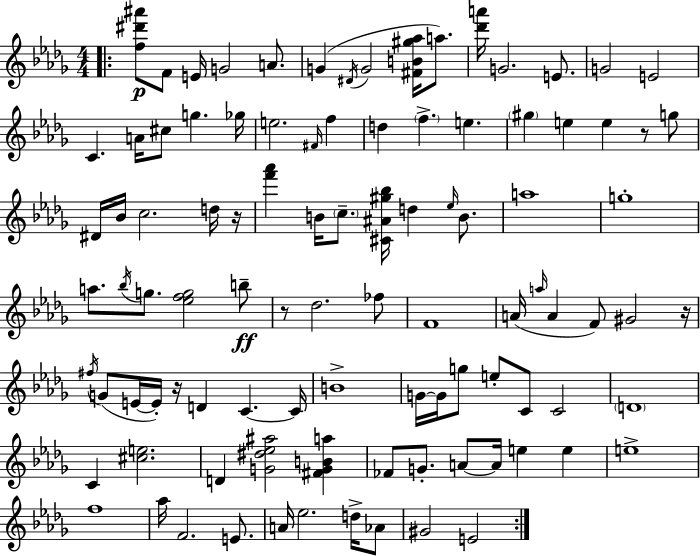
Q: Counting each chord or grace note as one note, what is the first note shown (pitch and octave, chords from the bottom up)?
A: [F5,D#6,A#6]